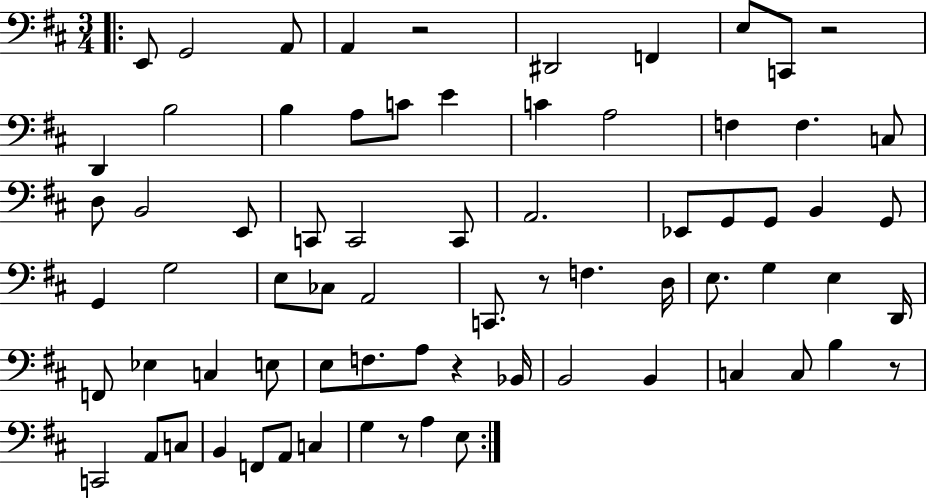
X:1
T:
M:3/4
L:1/8
K:D clef=bass
|: E,, G,,4 A,, | A,,2 z4 | ^D,,4 =F,,2 | E, =C,, z4 |
D,,2 B,4 | B,2 A, =C E2 | =C2 A,4 | =F,2 =F,3 =C, |
D, B,,4 E,, | =C,, =C,,4 =C,, | A,,6 | _E,, G,, G,, B,,2 G,, |
G,,2 G,4 | E, _C, A,,4 | =C,,3/2 z =F,3 D,/2 | E,3/2 G,2 E,2 D,,/2 |
=F,, _E,2 =C,2 =E, | E, =F,3/2 A, z2 _B,,/2 | B,,4 B,,2 | =C,2 =C, B,2 z |
=C,,4 A,, =C, | B,,2 =F,, A,, =C,2 | G,2 z A,2 E, :|